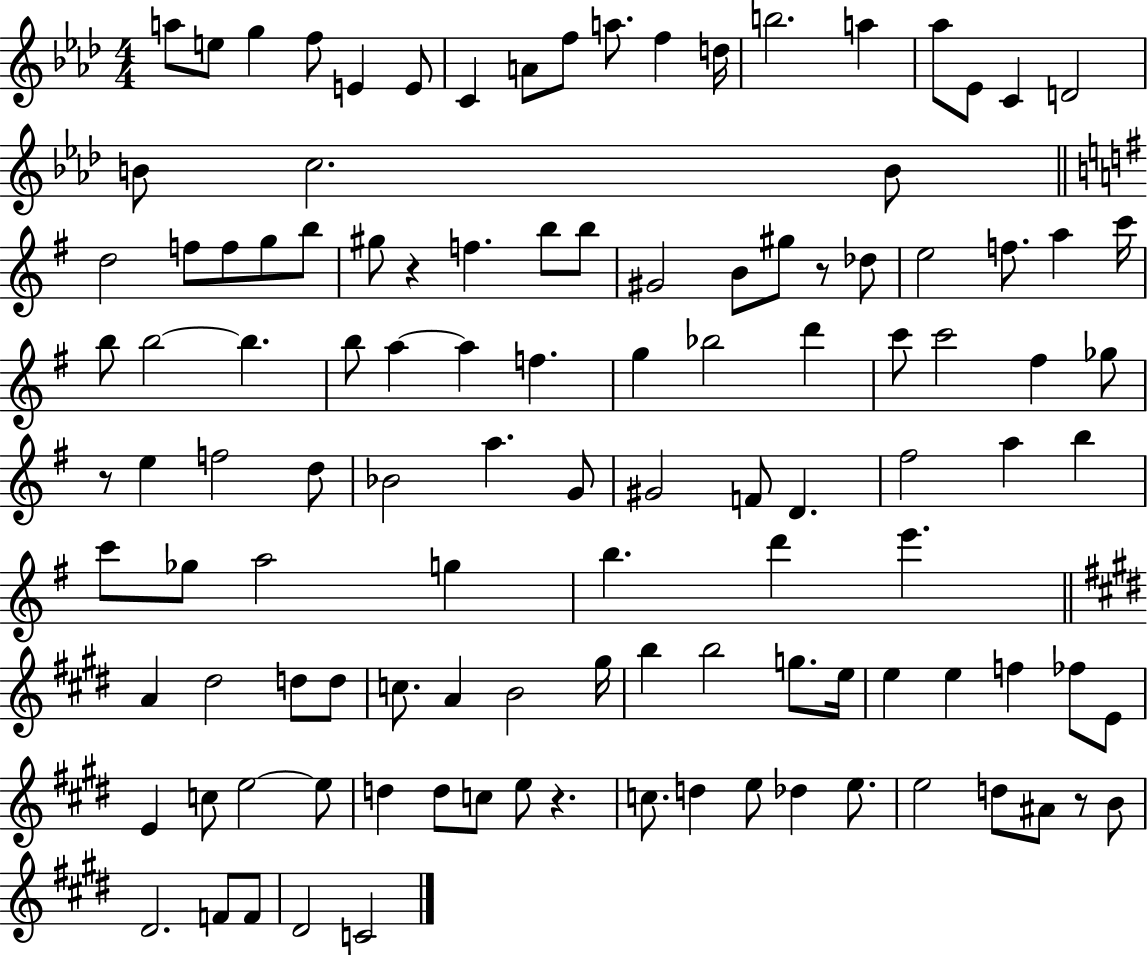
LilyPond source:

{
  \clef treble
  \numericTimeSignature
  \time 4/4
  \key aes \major
  a''8 e''8 g''4 f''8 e'4 e'8 | c'4 a'8 f''8 a''8. f''4 d''16 | b''2. a''4 | aes''8 ees'8 c'4 d'2 | \break b'8 c''2. b'8 | \bar "||" \break \key g \major d''2 f''8 f''8 g''8 b''8 | gis''8 r4 f''4. b''8 b''8 | gis'2 b'8 gis''8 r8 des''8 | e''2 f''8. a''4 c'''16 | \break b''8 b''2~ b''4. | b''8 a''4~ a''4 f''4. | g''4 bes''2 d'''4 | c'''8 c'''2 fis''4 ges''8 | \break r8 e''4 f''2 d''8 | bes'2 a''4. g'8 | gis'2 f'8 d'4. | fis''2 a''4 b''4 | \break c'''8 ges''8 a''2 g''4 | b''4. d'''4 e'''4. | \bar "||" \break \key e \major a'4 dis''2 d''8 d''8 | c''8. a'4 b'2 gis''16 | b''4 b''2 g''8. e''16 | e''4 e''4 f''4 fes''8 e'8 | \break e'4 c''8 e''2~ e''8 | d''4 d''8 c''8 e''8 r4. | c''8. d''4 e''8 des''4 e''8. | e''2 d''8 ais'8 r8 b'8 | \break dis'2. f'8 f'8 | dis'2 c'2 | \bar "|."
}